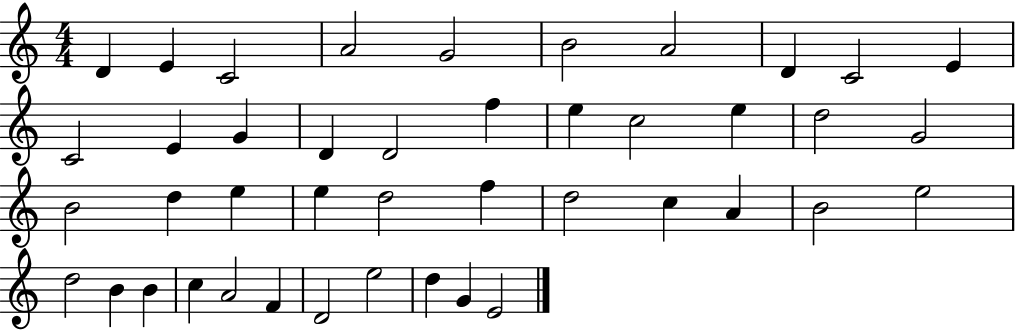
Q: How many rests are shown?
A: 0